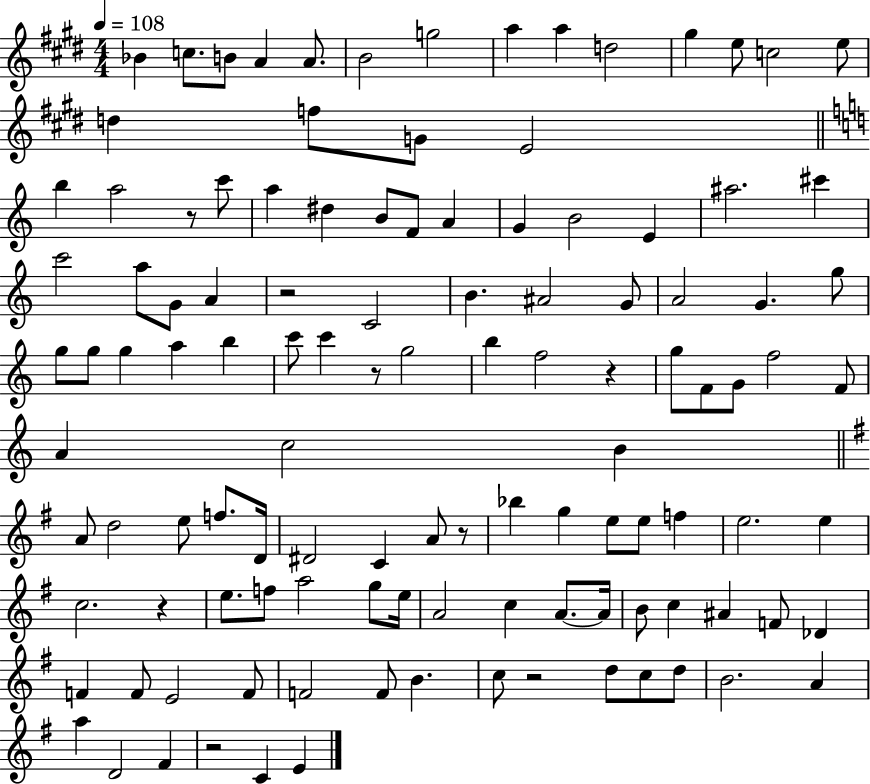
X:1
T:
M:4/4
L:1/8
Q:1/4=108
K:E
_B2 =c3/2 =B A2 A3/2 | B4 =g4 | a2 a2 =d4 | g2 e =c4 e |
=d2 =f =G E4 ||
K:C
b2 a4 z c' | a2 ^d2 B F A2 | G2 B4 E2 | ^a6 ^c'2 |
c'4 a G A2 | z4 C4 | B3 ^A4 G | A4 G3 g |
g g g2 a2 b2 | c' c'2 z g4 | b2 f4 z2 | g F G f4 F |
A2 c4 B2 ||
K:G
A d4 e =f3/2 D/2 | ^D4 C2 A z | _b2 g2 e e =f2 | e6 e2 |
c6 z2 | e3/2 =f a4 g e/2 | A4 c2 A3/2- A/2 | B c2 ^A2 =F _D2 |
=F2 =F E4 =F | =F4 =F B3 | c z4 d c d | B6 A2 |
a2 D4 F2 | z4 C2 E2 |]